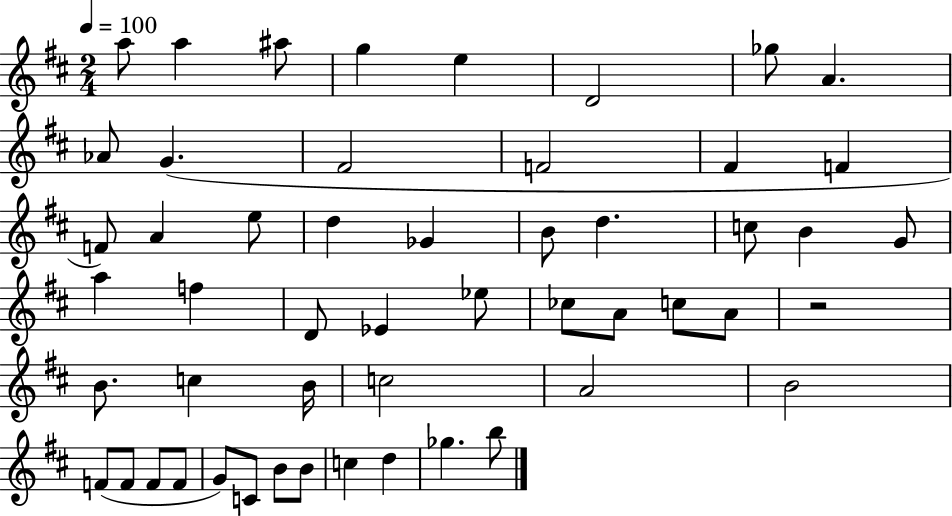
{
  \clef treble
  \numericTimeSignature
  \time 2/4
  \key d \major
  \tempo 4 = 100
  a''8 a''4 ais''8 | g''4 e''4 | d'2 | ges''8 a'4. | \break aes'8 g'4.( | fis'2 | f'2 | fis'4 f'4 | \break f'8) a'4 e''8 | d''4 ges'4 | b'8 d''4. | c''8 b'4 g'8 | \break a''4 f''4 | d'8 ees'4 ees''8 | ces''8 a'8 c''8 a'8 | r2 | \break b'8. c''4 b'16 | c''2 | a'2 | b'2 | \break f'8( f'8 f'8 f'8 | g'8) c'8 b'8 b'8 | c''4 d''4 | ges''4. b''8 | \break \bar "|."
}